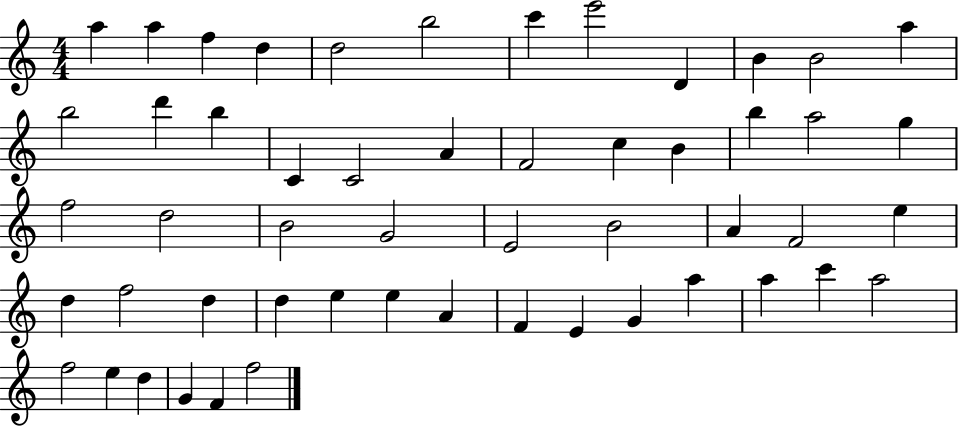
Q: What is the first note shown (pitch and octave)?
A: A5